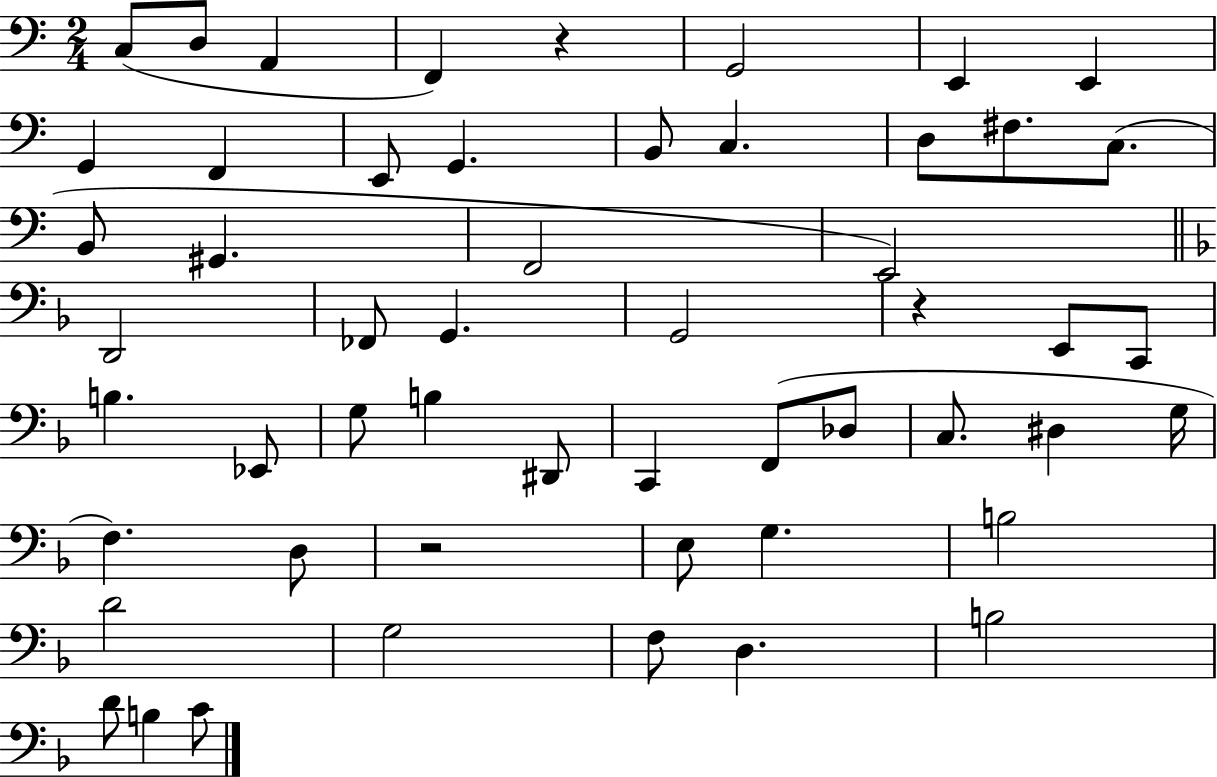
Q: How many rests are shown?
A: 3